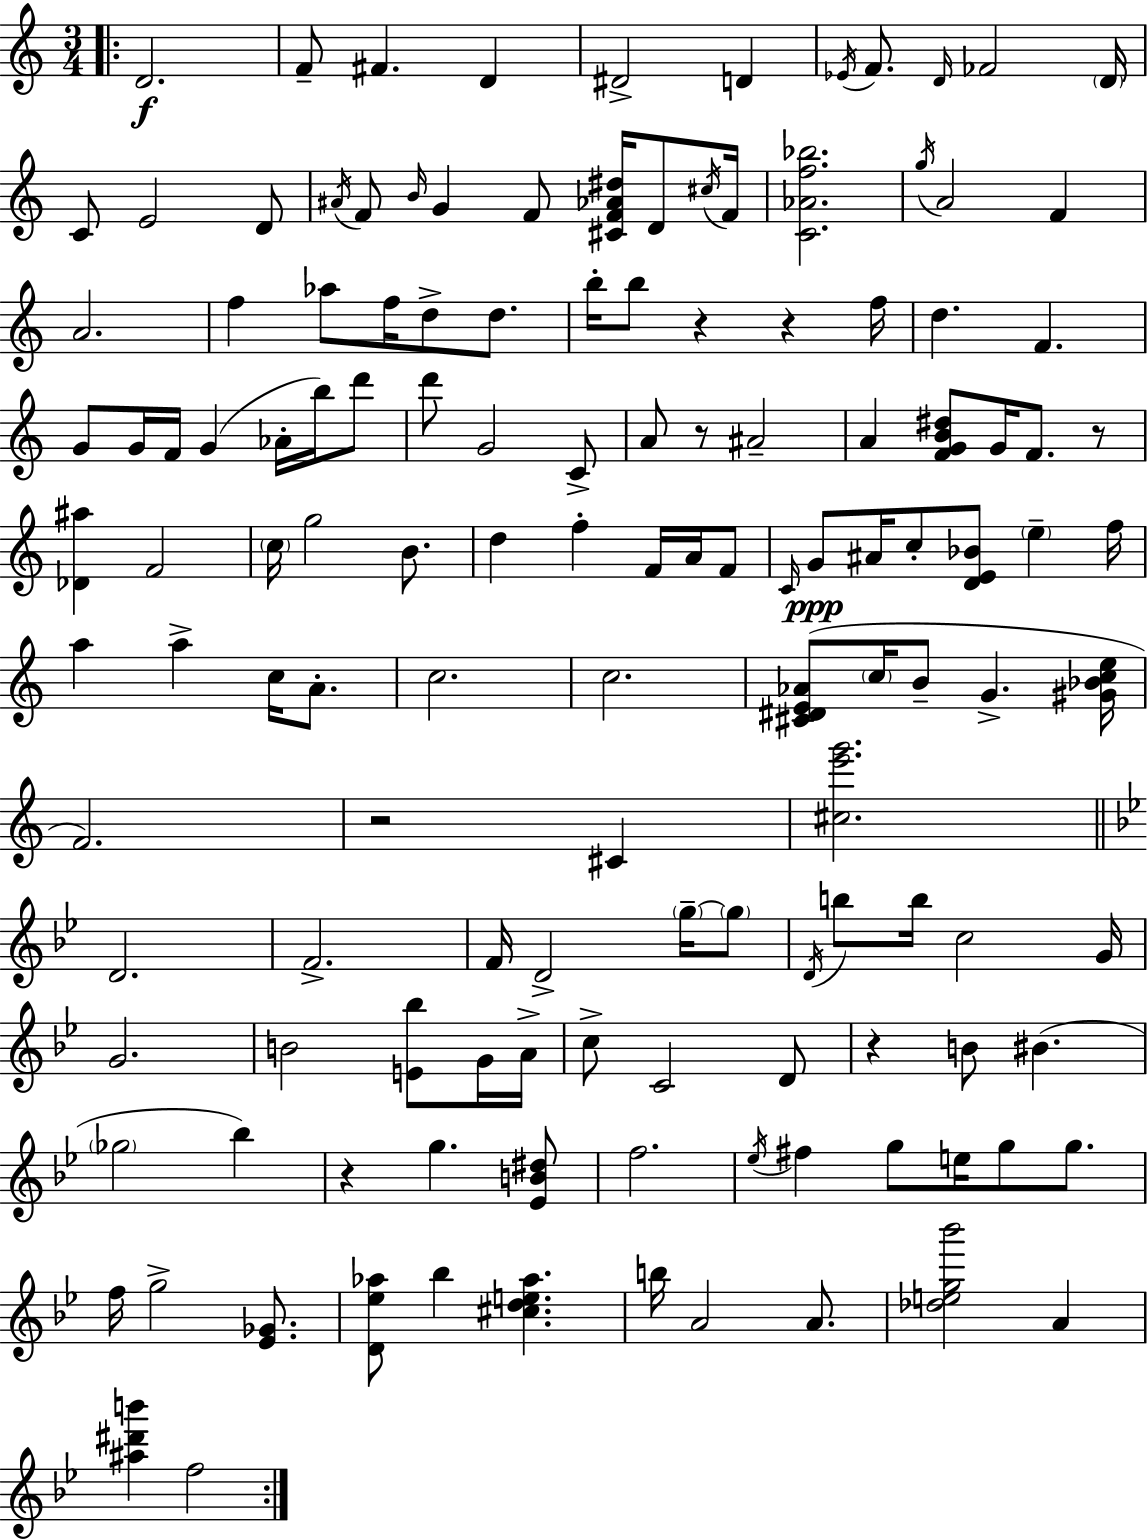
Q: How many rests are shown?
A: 7